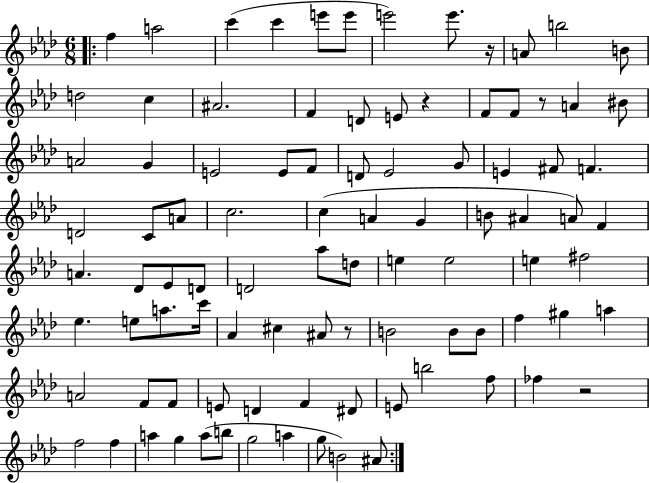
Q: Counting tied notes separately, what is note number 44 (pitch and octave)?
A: A4